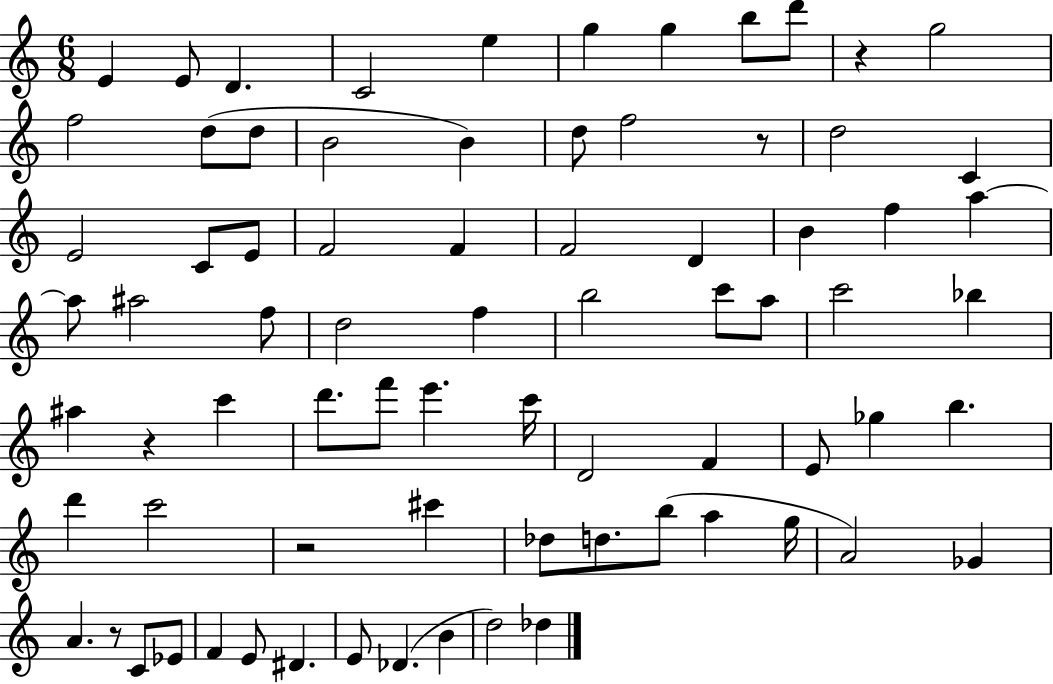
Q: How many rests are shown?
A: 5